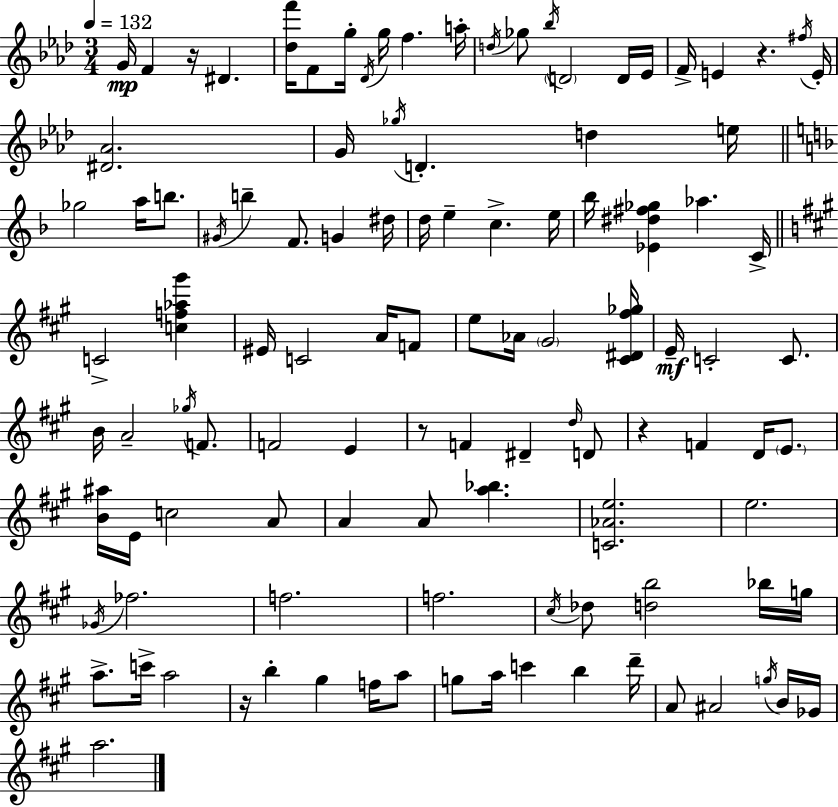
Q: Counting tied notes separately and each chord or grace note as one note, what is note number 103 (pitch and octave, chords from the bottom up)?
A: Gb4